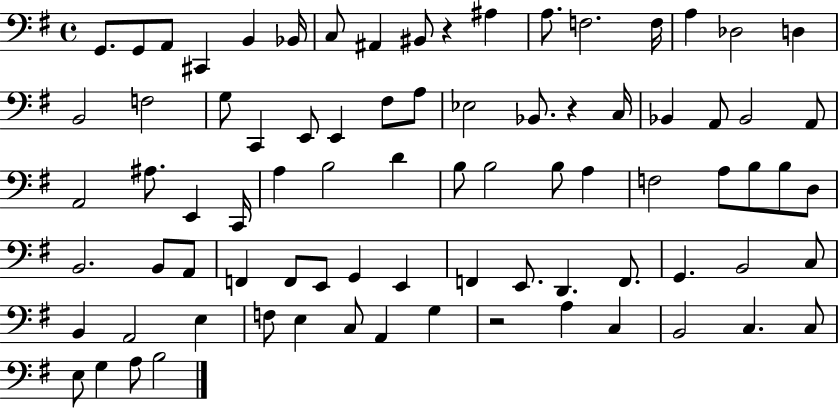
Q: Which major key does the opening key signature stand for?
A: G major